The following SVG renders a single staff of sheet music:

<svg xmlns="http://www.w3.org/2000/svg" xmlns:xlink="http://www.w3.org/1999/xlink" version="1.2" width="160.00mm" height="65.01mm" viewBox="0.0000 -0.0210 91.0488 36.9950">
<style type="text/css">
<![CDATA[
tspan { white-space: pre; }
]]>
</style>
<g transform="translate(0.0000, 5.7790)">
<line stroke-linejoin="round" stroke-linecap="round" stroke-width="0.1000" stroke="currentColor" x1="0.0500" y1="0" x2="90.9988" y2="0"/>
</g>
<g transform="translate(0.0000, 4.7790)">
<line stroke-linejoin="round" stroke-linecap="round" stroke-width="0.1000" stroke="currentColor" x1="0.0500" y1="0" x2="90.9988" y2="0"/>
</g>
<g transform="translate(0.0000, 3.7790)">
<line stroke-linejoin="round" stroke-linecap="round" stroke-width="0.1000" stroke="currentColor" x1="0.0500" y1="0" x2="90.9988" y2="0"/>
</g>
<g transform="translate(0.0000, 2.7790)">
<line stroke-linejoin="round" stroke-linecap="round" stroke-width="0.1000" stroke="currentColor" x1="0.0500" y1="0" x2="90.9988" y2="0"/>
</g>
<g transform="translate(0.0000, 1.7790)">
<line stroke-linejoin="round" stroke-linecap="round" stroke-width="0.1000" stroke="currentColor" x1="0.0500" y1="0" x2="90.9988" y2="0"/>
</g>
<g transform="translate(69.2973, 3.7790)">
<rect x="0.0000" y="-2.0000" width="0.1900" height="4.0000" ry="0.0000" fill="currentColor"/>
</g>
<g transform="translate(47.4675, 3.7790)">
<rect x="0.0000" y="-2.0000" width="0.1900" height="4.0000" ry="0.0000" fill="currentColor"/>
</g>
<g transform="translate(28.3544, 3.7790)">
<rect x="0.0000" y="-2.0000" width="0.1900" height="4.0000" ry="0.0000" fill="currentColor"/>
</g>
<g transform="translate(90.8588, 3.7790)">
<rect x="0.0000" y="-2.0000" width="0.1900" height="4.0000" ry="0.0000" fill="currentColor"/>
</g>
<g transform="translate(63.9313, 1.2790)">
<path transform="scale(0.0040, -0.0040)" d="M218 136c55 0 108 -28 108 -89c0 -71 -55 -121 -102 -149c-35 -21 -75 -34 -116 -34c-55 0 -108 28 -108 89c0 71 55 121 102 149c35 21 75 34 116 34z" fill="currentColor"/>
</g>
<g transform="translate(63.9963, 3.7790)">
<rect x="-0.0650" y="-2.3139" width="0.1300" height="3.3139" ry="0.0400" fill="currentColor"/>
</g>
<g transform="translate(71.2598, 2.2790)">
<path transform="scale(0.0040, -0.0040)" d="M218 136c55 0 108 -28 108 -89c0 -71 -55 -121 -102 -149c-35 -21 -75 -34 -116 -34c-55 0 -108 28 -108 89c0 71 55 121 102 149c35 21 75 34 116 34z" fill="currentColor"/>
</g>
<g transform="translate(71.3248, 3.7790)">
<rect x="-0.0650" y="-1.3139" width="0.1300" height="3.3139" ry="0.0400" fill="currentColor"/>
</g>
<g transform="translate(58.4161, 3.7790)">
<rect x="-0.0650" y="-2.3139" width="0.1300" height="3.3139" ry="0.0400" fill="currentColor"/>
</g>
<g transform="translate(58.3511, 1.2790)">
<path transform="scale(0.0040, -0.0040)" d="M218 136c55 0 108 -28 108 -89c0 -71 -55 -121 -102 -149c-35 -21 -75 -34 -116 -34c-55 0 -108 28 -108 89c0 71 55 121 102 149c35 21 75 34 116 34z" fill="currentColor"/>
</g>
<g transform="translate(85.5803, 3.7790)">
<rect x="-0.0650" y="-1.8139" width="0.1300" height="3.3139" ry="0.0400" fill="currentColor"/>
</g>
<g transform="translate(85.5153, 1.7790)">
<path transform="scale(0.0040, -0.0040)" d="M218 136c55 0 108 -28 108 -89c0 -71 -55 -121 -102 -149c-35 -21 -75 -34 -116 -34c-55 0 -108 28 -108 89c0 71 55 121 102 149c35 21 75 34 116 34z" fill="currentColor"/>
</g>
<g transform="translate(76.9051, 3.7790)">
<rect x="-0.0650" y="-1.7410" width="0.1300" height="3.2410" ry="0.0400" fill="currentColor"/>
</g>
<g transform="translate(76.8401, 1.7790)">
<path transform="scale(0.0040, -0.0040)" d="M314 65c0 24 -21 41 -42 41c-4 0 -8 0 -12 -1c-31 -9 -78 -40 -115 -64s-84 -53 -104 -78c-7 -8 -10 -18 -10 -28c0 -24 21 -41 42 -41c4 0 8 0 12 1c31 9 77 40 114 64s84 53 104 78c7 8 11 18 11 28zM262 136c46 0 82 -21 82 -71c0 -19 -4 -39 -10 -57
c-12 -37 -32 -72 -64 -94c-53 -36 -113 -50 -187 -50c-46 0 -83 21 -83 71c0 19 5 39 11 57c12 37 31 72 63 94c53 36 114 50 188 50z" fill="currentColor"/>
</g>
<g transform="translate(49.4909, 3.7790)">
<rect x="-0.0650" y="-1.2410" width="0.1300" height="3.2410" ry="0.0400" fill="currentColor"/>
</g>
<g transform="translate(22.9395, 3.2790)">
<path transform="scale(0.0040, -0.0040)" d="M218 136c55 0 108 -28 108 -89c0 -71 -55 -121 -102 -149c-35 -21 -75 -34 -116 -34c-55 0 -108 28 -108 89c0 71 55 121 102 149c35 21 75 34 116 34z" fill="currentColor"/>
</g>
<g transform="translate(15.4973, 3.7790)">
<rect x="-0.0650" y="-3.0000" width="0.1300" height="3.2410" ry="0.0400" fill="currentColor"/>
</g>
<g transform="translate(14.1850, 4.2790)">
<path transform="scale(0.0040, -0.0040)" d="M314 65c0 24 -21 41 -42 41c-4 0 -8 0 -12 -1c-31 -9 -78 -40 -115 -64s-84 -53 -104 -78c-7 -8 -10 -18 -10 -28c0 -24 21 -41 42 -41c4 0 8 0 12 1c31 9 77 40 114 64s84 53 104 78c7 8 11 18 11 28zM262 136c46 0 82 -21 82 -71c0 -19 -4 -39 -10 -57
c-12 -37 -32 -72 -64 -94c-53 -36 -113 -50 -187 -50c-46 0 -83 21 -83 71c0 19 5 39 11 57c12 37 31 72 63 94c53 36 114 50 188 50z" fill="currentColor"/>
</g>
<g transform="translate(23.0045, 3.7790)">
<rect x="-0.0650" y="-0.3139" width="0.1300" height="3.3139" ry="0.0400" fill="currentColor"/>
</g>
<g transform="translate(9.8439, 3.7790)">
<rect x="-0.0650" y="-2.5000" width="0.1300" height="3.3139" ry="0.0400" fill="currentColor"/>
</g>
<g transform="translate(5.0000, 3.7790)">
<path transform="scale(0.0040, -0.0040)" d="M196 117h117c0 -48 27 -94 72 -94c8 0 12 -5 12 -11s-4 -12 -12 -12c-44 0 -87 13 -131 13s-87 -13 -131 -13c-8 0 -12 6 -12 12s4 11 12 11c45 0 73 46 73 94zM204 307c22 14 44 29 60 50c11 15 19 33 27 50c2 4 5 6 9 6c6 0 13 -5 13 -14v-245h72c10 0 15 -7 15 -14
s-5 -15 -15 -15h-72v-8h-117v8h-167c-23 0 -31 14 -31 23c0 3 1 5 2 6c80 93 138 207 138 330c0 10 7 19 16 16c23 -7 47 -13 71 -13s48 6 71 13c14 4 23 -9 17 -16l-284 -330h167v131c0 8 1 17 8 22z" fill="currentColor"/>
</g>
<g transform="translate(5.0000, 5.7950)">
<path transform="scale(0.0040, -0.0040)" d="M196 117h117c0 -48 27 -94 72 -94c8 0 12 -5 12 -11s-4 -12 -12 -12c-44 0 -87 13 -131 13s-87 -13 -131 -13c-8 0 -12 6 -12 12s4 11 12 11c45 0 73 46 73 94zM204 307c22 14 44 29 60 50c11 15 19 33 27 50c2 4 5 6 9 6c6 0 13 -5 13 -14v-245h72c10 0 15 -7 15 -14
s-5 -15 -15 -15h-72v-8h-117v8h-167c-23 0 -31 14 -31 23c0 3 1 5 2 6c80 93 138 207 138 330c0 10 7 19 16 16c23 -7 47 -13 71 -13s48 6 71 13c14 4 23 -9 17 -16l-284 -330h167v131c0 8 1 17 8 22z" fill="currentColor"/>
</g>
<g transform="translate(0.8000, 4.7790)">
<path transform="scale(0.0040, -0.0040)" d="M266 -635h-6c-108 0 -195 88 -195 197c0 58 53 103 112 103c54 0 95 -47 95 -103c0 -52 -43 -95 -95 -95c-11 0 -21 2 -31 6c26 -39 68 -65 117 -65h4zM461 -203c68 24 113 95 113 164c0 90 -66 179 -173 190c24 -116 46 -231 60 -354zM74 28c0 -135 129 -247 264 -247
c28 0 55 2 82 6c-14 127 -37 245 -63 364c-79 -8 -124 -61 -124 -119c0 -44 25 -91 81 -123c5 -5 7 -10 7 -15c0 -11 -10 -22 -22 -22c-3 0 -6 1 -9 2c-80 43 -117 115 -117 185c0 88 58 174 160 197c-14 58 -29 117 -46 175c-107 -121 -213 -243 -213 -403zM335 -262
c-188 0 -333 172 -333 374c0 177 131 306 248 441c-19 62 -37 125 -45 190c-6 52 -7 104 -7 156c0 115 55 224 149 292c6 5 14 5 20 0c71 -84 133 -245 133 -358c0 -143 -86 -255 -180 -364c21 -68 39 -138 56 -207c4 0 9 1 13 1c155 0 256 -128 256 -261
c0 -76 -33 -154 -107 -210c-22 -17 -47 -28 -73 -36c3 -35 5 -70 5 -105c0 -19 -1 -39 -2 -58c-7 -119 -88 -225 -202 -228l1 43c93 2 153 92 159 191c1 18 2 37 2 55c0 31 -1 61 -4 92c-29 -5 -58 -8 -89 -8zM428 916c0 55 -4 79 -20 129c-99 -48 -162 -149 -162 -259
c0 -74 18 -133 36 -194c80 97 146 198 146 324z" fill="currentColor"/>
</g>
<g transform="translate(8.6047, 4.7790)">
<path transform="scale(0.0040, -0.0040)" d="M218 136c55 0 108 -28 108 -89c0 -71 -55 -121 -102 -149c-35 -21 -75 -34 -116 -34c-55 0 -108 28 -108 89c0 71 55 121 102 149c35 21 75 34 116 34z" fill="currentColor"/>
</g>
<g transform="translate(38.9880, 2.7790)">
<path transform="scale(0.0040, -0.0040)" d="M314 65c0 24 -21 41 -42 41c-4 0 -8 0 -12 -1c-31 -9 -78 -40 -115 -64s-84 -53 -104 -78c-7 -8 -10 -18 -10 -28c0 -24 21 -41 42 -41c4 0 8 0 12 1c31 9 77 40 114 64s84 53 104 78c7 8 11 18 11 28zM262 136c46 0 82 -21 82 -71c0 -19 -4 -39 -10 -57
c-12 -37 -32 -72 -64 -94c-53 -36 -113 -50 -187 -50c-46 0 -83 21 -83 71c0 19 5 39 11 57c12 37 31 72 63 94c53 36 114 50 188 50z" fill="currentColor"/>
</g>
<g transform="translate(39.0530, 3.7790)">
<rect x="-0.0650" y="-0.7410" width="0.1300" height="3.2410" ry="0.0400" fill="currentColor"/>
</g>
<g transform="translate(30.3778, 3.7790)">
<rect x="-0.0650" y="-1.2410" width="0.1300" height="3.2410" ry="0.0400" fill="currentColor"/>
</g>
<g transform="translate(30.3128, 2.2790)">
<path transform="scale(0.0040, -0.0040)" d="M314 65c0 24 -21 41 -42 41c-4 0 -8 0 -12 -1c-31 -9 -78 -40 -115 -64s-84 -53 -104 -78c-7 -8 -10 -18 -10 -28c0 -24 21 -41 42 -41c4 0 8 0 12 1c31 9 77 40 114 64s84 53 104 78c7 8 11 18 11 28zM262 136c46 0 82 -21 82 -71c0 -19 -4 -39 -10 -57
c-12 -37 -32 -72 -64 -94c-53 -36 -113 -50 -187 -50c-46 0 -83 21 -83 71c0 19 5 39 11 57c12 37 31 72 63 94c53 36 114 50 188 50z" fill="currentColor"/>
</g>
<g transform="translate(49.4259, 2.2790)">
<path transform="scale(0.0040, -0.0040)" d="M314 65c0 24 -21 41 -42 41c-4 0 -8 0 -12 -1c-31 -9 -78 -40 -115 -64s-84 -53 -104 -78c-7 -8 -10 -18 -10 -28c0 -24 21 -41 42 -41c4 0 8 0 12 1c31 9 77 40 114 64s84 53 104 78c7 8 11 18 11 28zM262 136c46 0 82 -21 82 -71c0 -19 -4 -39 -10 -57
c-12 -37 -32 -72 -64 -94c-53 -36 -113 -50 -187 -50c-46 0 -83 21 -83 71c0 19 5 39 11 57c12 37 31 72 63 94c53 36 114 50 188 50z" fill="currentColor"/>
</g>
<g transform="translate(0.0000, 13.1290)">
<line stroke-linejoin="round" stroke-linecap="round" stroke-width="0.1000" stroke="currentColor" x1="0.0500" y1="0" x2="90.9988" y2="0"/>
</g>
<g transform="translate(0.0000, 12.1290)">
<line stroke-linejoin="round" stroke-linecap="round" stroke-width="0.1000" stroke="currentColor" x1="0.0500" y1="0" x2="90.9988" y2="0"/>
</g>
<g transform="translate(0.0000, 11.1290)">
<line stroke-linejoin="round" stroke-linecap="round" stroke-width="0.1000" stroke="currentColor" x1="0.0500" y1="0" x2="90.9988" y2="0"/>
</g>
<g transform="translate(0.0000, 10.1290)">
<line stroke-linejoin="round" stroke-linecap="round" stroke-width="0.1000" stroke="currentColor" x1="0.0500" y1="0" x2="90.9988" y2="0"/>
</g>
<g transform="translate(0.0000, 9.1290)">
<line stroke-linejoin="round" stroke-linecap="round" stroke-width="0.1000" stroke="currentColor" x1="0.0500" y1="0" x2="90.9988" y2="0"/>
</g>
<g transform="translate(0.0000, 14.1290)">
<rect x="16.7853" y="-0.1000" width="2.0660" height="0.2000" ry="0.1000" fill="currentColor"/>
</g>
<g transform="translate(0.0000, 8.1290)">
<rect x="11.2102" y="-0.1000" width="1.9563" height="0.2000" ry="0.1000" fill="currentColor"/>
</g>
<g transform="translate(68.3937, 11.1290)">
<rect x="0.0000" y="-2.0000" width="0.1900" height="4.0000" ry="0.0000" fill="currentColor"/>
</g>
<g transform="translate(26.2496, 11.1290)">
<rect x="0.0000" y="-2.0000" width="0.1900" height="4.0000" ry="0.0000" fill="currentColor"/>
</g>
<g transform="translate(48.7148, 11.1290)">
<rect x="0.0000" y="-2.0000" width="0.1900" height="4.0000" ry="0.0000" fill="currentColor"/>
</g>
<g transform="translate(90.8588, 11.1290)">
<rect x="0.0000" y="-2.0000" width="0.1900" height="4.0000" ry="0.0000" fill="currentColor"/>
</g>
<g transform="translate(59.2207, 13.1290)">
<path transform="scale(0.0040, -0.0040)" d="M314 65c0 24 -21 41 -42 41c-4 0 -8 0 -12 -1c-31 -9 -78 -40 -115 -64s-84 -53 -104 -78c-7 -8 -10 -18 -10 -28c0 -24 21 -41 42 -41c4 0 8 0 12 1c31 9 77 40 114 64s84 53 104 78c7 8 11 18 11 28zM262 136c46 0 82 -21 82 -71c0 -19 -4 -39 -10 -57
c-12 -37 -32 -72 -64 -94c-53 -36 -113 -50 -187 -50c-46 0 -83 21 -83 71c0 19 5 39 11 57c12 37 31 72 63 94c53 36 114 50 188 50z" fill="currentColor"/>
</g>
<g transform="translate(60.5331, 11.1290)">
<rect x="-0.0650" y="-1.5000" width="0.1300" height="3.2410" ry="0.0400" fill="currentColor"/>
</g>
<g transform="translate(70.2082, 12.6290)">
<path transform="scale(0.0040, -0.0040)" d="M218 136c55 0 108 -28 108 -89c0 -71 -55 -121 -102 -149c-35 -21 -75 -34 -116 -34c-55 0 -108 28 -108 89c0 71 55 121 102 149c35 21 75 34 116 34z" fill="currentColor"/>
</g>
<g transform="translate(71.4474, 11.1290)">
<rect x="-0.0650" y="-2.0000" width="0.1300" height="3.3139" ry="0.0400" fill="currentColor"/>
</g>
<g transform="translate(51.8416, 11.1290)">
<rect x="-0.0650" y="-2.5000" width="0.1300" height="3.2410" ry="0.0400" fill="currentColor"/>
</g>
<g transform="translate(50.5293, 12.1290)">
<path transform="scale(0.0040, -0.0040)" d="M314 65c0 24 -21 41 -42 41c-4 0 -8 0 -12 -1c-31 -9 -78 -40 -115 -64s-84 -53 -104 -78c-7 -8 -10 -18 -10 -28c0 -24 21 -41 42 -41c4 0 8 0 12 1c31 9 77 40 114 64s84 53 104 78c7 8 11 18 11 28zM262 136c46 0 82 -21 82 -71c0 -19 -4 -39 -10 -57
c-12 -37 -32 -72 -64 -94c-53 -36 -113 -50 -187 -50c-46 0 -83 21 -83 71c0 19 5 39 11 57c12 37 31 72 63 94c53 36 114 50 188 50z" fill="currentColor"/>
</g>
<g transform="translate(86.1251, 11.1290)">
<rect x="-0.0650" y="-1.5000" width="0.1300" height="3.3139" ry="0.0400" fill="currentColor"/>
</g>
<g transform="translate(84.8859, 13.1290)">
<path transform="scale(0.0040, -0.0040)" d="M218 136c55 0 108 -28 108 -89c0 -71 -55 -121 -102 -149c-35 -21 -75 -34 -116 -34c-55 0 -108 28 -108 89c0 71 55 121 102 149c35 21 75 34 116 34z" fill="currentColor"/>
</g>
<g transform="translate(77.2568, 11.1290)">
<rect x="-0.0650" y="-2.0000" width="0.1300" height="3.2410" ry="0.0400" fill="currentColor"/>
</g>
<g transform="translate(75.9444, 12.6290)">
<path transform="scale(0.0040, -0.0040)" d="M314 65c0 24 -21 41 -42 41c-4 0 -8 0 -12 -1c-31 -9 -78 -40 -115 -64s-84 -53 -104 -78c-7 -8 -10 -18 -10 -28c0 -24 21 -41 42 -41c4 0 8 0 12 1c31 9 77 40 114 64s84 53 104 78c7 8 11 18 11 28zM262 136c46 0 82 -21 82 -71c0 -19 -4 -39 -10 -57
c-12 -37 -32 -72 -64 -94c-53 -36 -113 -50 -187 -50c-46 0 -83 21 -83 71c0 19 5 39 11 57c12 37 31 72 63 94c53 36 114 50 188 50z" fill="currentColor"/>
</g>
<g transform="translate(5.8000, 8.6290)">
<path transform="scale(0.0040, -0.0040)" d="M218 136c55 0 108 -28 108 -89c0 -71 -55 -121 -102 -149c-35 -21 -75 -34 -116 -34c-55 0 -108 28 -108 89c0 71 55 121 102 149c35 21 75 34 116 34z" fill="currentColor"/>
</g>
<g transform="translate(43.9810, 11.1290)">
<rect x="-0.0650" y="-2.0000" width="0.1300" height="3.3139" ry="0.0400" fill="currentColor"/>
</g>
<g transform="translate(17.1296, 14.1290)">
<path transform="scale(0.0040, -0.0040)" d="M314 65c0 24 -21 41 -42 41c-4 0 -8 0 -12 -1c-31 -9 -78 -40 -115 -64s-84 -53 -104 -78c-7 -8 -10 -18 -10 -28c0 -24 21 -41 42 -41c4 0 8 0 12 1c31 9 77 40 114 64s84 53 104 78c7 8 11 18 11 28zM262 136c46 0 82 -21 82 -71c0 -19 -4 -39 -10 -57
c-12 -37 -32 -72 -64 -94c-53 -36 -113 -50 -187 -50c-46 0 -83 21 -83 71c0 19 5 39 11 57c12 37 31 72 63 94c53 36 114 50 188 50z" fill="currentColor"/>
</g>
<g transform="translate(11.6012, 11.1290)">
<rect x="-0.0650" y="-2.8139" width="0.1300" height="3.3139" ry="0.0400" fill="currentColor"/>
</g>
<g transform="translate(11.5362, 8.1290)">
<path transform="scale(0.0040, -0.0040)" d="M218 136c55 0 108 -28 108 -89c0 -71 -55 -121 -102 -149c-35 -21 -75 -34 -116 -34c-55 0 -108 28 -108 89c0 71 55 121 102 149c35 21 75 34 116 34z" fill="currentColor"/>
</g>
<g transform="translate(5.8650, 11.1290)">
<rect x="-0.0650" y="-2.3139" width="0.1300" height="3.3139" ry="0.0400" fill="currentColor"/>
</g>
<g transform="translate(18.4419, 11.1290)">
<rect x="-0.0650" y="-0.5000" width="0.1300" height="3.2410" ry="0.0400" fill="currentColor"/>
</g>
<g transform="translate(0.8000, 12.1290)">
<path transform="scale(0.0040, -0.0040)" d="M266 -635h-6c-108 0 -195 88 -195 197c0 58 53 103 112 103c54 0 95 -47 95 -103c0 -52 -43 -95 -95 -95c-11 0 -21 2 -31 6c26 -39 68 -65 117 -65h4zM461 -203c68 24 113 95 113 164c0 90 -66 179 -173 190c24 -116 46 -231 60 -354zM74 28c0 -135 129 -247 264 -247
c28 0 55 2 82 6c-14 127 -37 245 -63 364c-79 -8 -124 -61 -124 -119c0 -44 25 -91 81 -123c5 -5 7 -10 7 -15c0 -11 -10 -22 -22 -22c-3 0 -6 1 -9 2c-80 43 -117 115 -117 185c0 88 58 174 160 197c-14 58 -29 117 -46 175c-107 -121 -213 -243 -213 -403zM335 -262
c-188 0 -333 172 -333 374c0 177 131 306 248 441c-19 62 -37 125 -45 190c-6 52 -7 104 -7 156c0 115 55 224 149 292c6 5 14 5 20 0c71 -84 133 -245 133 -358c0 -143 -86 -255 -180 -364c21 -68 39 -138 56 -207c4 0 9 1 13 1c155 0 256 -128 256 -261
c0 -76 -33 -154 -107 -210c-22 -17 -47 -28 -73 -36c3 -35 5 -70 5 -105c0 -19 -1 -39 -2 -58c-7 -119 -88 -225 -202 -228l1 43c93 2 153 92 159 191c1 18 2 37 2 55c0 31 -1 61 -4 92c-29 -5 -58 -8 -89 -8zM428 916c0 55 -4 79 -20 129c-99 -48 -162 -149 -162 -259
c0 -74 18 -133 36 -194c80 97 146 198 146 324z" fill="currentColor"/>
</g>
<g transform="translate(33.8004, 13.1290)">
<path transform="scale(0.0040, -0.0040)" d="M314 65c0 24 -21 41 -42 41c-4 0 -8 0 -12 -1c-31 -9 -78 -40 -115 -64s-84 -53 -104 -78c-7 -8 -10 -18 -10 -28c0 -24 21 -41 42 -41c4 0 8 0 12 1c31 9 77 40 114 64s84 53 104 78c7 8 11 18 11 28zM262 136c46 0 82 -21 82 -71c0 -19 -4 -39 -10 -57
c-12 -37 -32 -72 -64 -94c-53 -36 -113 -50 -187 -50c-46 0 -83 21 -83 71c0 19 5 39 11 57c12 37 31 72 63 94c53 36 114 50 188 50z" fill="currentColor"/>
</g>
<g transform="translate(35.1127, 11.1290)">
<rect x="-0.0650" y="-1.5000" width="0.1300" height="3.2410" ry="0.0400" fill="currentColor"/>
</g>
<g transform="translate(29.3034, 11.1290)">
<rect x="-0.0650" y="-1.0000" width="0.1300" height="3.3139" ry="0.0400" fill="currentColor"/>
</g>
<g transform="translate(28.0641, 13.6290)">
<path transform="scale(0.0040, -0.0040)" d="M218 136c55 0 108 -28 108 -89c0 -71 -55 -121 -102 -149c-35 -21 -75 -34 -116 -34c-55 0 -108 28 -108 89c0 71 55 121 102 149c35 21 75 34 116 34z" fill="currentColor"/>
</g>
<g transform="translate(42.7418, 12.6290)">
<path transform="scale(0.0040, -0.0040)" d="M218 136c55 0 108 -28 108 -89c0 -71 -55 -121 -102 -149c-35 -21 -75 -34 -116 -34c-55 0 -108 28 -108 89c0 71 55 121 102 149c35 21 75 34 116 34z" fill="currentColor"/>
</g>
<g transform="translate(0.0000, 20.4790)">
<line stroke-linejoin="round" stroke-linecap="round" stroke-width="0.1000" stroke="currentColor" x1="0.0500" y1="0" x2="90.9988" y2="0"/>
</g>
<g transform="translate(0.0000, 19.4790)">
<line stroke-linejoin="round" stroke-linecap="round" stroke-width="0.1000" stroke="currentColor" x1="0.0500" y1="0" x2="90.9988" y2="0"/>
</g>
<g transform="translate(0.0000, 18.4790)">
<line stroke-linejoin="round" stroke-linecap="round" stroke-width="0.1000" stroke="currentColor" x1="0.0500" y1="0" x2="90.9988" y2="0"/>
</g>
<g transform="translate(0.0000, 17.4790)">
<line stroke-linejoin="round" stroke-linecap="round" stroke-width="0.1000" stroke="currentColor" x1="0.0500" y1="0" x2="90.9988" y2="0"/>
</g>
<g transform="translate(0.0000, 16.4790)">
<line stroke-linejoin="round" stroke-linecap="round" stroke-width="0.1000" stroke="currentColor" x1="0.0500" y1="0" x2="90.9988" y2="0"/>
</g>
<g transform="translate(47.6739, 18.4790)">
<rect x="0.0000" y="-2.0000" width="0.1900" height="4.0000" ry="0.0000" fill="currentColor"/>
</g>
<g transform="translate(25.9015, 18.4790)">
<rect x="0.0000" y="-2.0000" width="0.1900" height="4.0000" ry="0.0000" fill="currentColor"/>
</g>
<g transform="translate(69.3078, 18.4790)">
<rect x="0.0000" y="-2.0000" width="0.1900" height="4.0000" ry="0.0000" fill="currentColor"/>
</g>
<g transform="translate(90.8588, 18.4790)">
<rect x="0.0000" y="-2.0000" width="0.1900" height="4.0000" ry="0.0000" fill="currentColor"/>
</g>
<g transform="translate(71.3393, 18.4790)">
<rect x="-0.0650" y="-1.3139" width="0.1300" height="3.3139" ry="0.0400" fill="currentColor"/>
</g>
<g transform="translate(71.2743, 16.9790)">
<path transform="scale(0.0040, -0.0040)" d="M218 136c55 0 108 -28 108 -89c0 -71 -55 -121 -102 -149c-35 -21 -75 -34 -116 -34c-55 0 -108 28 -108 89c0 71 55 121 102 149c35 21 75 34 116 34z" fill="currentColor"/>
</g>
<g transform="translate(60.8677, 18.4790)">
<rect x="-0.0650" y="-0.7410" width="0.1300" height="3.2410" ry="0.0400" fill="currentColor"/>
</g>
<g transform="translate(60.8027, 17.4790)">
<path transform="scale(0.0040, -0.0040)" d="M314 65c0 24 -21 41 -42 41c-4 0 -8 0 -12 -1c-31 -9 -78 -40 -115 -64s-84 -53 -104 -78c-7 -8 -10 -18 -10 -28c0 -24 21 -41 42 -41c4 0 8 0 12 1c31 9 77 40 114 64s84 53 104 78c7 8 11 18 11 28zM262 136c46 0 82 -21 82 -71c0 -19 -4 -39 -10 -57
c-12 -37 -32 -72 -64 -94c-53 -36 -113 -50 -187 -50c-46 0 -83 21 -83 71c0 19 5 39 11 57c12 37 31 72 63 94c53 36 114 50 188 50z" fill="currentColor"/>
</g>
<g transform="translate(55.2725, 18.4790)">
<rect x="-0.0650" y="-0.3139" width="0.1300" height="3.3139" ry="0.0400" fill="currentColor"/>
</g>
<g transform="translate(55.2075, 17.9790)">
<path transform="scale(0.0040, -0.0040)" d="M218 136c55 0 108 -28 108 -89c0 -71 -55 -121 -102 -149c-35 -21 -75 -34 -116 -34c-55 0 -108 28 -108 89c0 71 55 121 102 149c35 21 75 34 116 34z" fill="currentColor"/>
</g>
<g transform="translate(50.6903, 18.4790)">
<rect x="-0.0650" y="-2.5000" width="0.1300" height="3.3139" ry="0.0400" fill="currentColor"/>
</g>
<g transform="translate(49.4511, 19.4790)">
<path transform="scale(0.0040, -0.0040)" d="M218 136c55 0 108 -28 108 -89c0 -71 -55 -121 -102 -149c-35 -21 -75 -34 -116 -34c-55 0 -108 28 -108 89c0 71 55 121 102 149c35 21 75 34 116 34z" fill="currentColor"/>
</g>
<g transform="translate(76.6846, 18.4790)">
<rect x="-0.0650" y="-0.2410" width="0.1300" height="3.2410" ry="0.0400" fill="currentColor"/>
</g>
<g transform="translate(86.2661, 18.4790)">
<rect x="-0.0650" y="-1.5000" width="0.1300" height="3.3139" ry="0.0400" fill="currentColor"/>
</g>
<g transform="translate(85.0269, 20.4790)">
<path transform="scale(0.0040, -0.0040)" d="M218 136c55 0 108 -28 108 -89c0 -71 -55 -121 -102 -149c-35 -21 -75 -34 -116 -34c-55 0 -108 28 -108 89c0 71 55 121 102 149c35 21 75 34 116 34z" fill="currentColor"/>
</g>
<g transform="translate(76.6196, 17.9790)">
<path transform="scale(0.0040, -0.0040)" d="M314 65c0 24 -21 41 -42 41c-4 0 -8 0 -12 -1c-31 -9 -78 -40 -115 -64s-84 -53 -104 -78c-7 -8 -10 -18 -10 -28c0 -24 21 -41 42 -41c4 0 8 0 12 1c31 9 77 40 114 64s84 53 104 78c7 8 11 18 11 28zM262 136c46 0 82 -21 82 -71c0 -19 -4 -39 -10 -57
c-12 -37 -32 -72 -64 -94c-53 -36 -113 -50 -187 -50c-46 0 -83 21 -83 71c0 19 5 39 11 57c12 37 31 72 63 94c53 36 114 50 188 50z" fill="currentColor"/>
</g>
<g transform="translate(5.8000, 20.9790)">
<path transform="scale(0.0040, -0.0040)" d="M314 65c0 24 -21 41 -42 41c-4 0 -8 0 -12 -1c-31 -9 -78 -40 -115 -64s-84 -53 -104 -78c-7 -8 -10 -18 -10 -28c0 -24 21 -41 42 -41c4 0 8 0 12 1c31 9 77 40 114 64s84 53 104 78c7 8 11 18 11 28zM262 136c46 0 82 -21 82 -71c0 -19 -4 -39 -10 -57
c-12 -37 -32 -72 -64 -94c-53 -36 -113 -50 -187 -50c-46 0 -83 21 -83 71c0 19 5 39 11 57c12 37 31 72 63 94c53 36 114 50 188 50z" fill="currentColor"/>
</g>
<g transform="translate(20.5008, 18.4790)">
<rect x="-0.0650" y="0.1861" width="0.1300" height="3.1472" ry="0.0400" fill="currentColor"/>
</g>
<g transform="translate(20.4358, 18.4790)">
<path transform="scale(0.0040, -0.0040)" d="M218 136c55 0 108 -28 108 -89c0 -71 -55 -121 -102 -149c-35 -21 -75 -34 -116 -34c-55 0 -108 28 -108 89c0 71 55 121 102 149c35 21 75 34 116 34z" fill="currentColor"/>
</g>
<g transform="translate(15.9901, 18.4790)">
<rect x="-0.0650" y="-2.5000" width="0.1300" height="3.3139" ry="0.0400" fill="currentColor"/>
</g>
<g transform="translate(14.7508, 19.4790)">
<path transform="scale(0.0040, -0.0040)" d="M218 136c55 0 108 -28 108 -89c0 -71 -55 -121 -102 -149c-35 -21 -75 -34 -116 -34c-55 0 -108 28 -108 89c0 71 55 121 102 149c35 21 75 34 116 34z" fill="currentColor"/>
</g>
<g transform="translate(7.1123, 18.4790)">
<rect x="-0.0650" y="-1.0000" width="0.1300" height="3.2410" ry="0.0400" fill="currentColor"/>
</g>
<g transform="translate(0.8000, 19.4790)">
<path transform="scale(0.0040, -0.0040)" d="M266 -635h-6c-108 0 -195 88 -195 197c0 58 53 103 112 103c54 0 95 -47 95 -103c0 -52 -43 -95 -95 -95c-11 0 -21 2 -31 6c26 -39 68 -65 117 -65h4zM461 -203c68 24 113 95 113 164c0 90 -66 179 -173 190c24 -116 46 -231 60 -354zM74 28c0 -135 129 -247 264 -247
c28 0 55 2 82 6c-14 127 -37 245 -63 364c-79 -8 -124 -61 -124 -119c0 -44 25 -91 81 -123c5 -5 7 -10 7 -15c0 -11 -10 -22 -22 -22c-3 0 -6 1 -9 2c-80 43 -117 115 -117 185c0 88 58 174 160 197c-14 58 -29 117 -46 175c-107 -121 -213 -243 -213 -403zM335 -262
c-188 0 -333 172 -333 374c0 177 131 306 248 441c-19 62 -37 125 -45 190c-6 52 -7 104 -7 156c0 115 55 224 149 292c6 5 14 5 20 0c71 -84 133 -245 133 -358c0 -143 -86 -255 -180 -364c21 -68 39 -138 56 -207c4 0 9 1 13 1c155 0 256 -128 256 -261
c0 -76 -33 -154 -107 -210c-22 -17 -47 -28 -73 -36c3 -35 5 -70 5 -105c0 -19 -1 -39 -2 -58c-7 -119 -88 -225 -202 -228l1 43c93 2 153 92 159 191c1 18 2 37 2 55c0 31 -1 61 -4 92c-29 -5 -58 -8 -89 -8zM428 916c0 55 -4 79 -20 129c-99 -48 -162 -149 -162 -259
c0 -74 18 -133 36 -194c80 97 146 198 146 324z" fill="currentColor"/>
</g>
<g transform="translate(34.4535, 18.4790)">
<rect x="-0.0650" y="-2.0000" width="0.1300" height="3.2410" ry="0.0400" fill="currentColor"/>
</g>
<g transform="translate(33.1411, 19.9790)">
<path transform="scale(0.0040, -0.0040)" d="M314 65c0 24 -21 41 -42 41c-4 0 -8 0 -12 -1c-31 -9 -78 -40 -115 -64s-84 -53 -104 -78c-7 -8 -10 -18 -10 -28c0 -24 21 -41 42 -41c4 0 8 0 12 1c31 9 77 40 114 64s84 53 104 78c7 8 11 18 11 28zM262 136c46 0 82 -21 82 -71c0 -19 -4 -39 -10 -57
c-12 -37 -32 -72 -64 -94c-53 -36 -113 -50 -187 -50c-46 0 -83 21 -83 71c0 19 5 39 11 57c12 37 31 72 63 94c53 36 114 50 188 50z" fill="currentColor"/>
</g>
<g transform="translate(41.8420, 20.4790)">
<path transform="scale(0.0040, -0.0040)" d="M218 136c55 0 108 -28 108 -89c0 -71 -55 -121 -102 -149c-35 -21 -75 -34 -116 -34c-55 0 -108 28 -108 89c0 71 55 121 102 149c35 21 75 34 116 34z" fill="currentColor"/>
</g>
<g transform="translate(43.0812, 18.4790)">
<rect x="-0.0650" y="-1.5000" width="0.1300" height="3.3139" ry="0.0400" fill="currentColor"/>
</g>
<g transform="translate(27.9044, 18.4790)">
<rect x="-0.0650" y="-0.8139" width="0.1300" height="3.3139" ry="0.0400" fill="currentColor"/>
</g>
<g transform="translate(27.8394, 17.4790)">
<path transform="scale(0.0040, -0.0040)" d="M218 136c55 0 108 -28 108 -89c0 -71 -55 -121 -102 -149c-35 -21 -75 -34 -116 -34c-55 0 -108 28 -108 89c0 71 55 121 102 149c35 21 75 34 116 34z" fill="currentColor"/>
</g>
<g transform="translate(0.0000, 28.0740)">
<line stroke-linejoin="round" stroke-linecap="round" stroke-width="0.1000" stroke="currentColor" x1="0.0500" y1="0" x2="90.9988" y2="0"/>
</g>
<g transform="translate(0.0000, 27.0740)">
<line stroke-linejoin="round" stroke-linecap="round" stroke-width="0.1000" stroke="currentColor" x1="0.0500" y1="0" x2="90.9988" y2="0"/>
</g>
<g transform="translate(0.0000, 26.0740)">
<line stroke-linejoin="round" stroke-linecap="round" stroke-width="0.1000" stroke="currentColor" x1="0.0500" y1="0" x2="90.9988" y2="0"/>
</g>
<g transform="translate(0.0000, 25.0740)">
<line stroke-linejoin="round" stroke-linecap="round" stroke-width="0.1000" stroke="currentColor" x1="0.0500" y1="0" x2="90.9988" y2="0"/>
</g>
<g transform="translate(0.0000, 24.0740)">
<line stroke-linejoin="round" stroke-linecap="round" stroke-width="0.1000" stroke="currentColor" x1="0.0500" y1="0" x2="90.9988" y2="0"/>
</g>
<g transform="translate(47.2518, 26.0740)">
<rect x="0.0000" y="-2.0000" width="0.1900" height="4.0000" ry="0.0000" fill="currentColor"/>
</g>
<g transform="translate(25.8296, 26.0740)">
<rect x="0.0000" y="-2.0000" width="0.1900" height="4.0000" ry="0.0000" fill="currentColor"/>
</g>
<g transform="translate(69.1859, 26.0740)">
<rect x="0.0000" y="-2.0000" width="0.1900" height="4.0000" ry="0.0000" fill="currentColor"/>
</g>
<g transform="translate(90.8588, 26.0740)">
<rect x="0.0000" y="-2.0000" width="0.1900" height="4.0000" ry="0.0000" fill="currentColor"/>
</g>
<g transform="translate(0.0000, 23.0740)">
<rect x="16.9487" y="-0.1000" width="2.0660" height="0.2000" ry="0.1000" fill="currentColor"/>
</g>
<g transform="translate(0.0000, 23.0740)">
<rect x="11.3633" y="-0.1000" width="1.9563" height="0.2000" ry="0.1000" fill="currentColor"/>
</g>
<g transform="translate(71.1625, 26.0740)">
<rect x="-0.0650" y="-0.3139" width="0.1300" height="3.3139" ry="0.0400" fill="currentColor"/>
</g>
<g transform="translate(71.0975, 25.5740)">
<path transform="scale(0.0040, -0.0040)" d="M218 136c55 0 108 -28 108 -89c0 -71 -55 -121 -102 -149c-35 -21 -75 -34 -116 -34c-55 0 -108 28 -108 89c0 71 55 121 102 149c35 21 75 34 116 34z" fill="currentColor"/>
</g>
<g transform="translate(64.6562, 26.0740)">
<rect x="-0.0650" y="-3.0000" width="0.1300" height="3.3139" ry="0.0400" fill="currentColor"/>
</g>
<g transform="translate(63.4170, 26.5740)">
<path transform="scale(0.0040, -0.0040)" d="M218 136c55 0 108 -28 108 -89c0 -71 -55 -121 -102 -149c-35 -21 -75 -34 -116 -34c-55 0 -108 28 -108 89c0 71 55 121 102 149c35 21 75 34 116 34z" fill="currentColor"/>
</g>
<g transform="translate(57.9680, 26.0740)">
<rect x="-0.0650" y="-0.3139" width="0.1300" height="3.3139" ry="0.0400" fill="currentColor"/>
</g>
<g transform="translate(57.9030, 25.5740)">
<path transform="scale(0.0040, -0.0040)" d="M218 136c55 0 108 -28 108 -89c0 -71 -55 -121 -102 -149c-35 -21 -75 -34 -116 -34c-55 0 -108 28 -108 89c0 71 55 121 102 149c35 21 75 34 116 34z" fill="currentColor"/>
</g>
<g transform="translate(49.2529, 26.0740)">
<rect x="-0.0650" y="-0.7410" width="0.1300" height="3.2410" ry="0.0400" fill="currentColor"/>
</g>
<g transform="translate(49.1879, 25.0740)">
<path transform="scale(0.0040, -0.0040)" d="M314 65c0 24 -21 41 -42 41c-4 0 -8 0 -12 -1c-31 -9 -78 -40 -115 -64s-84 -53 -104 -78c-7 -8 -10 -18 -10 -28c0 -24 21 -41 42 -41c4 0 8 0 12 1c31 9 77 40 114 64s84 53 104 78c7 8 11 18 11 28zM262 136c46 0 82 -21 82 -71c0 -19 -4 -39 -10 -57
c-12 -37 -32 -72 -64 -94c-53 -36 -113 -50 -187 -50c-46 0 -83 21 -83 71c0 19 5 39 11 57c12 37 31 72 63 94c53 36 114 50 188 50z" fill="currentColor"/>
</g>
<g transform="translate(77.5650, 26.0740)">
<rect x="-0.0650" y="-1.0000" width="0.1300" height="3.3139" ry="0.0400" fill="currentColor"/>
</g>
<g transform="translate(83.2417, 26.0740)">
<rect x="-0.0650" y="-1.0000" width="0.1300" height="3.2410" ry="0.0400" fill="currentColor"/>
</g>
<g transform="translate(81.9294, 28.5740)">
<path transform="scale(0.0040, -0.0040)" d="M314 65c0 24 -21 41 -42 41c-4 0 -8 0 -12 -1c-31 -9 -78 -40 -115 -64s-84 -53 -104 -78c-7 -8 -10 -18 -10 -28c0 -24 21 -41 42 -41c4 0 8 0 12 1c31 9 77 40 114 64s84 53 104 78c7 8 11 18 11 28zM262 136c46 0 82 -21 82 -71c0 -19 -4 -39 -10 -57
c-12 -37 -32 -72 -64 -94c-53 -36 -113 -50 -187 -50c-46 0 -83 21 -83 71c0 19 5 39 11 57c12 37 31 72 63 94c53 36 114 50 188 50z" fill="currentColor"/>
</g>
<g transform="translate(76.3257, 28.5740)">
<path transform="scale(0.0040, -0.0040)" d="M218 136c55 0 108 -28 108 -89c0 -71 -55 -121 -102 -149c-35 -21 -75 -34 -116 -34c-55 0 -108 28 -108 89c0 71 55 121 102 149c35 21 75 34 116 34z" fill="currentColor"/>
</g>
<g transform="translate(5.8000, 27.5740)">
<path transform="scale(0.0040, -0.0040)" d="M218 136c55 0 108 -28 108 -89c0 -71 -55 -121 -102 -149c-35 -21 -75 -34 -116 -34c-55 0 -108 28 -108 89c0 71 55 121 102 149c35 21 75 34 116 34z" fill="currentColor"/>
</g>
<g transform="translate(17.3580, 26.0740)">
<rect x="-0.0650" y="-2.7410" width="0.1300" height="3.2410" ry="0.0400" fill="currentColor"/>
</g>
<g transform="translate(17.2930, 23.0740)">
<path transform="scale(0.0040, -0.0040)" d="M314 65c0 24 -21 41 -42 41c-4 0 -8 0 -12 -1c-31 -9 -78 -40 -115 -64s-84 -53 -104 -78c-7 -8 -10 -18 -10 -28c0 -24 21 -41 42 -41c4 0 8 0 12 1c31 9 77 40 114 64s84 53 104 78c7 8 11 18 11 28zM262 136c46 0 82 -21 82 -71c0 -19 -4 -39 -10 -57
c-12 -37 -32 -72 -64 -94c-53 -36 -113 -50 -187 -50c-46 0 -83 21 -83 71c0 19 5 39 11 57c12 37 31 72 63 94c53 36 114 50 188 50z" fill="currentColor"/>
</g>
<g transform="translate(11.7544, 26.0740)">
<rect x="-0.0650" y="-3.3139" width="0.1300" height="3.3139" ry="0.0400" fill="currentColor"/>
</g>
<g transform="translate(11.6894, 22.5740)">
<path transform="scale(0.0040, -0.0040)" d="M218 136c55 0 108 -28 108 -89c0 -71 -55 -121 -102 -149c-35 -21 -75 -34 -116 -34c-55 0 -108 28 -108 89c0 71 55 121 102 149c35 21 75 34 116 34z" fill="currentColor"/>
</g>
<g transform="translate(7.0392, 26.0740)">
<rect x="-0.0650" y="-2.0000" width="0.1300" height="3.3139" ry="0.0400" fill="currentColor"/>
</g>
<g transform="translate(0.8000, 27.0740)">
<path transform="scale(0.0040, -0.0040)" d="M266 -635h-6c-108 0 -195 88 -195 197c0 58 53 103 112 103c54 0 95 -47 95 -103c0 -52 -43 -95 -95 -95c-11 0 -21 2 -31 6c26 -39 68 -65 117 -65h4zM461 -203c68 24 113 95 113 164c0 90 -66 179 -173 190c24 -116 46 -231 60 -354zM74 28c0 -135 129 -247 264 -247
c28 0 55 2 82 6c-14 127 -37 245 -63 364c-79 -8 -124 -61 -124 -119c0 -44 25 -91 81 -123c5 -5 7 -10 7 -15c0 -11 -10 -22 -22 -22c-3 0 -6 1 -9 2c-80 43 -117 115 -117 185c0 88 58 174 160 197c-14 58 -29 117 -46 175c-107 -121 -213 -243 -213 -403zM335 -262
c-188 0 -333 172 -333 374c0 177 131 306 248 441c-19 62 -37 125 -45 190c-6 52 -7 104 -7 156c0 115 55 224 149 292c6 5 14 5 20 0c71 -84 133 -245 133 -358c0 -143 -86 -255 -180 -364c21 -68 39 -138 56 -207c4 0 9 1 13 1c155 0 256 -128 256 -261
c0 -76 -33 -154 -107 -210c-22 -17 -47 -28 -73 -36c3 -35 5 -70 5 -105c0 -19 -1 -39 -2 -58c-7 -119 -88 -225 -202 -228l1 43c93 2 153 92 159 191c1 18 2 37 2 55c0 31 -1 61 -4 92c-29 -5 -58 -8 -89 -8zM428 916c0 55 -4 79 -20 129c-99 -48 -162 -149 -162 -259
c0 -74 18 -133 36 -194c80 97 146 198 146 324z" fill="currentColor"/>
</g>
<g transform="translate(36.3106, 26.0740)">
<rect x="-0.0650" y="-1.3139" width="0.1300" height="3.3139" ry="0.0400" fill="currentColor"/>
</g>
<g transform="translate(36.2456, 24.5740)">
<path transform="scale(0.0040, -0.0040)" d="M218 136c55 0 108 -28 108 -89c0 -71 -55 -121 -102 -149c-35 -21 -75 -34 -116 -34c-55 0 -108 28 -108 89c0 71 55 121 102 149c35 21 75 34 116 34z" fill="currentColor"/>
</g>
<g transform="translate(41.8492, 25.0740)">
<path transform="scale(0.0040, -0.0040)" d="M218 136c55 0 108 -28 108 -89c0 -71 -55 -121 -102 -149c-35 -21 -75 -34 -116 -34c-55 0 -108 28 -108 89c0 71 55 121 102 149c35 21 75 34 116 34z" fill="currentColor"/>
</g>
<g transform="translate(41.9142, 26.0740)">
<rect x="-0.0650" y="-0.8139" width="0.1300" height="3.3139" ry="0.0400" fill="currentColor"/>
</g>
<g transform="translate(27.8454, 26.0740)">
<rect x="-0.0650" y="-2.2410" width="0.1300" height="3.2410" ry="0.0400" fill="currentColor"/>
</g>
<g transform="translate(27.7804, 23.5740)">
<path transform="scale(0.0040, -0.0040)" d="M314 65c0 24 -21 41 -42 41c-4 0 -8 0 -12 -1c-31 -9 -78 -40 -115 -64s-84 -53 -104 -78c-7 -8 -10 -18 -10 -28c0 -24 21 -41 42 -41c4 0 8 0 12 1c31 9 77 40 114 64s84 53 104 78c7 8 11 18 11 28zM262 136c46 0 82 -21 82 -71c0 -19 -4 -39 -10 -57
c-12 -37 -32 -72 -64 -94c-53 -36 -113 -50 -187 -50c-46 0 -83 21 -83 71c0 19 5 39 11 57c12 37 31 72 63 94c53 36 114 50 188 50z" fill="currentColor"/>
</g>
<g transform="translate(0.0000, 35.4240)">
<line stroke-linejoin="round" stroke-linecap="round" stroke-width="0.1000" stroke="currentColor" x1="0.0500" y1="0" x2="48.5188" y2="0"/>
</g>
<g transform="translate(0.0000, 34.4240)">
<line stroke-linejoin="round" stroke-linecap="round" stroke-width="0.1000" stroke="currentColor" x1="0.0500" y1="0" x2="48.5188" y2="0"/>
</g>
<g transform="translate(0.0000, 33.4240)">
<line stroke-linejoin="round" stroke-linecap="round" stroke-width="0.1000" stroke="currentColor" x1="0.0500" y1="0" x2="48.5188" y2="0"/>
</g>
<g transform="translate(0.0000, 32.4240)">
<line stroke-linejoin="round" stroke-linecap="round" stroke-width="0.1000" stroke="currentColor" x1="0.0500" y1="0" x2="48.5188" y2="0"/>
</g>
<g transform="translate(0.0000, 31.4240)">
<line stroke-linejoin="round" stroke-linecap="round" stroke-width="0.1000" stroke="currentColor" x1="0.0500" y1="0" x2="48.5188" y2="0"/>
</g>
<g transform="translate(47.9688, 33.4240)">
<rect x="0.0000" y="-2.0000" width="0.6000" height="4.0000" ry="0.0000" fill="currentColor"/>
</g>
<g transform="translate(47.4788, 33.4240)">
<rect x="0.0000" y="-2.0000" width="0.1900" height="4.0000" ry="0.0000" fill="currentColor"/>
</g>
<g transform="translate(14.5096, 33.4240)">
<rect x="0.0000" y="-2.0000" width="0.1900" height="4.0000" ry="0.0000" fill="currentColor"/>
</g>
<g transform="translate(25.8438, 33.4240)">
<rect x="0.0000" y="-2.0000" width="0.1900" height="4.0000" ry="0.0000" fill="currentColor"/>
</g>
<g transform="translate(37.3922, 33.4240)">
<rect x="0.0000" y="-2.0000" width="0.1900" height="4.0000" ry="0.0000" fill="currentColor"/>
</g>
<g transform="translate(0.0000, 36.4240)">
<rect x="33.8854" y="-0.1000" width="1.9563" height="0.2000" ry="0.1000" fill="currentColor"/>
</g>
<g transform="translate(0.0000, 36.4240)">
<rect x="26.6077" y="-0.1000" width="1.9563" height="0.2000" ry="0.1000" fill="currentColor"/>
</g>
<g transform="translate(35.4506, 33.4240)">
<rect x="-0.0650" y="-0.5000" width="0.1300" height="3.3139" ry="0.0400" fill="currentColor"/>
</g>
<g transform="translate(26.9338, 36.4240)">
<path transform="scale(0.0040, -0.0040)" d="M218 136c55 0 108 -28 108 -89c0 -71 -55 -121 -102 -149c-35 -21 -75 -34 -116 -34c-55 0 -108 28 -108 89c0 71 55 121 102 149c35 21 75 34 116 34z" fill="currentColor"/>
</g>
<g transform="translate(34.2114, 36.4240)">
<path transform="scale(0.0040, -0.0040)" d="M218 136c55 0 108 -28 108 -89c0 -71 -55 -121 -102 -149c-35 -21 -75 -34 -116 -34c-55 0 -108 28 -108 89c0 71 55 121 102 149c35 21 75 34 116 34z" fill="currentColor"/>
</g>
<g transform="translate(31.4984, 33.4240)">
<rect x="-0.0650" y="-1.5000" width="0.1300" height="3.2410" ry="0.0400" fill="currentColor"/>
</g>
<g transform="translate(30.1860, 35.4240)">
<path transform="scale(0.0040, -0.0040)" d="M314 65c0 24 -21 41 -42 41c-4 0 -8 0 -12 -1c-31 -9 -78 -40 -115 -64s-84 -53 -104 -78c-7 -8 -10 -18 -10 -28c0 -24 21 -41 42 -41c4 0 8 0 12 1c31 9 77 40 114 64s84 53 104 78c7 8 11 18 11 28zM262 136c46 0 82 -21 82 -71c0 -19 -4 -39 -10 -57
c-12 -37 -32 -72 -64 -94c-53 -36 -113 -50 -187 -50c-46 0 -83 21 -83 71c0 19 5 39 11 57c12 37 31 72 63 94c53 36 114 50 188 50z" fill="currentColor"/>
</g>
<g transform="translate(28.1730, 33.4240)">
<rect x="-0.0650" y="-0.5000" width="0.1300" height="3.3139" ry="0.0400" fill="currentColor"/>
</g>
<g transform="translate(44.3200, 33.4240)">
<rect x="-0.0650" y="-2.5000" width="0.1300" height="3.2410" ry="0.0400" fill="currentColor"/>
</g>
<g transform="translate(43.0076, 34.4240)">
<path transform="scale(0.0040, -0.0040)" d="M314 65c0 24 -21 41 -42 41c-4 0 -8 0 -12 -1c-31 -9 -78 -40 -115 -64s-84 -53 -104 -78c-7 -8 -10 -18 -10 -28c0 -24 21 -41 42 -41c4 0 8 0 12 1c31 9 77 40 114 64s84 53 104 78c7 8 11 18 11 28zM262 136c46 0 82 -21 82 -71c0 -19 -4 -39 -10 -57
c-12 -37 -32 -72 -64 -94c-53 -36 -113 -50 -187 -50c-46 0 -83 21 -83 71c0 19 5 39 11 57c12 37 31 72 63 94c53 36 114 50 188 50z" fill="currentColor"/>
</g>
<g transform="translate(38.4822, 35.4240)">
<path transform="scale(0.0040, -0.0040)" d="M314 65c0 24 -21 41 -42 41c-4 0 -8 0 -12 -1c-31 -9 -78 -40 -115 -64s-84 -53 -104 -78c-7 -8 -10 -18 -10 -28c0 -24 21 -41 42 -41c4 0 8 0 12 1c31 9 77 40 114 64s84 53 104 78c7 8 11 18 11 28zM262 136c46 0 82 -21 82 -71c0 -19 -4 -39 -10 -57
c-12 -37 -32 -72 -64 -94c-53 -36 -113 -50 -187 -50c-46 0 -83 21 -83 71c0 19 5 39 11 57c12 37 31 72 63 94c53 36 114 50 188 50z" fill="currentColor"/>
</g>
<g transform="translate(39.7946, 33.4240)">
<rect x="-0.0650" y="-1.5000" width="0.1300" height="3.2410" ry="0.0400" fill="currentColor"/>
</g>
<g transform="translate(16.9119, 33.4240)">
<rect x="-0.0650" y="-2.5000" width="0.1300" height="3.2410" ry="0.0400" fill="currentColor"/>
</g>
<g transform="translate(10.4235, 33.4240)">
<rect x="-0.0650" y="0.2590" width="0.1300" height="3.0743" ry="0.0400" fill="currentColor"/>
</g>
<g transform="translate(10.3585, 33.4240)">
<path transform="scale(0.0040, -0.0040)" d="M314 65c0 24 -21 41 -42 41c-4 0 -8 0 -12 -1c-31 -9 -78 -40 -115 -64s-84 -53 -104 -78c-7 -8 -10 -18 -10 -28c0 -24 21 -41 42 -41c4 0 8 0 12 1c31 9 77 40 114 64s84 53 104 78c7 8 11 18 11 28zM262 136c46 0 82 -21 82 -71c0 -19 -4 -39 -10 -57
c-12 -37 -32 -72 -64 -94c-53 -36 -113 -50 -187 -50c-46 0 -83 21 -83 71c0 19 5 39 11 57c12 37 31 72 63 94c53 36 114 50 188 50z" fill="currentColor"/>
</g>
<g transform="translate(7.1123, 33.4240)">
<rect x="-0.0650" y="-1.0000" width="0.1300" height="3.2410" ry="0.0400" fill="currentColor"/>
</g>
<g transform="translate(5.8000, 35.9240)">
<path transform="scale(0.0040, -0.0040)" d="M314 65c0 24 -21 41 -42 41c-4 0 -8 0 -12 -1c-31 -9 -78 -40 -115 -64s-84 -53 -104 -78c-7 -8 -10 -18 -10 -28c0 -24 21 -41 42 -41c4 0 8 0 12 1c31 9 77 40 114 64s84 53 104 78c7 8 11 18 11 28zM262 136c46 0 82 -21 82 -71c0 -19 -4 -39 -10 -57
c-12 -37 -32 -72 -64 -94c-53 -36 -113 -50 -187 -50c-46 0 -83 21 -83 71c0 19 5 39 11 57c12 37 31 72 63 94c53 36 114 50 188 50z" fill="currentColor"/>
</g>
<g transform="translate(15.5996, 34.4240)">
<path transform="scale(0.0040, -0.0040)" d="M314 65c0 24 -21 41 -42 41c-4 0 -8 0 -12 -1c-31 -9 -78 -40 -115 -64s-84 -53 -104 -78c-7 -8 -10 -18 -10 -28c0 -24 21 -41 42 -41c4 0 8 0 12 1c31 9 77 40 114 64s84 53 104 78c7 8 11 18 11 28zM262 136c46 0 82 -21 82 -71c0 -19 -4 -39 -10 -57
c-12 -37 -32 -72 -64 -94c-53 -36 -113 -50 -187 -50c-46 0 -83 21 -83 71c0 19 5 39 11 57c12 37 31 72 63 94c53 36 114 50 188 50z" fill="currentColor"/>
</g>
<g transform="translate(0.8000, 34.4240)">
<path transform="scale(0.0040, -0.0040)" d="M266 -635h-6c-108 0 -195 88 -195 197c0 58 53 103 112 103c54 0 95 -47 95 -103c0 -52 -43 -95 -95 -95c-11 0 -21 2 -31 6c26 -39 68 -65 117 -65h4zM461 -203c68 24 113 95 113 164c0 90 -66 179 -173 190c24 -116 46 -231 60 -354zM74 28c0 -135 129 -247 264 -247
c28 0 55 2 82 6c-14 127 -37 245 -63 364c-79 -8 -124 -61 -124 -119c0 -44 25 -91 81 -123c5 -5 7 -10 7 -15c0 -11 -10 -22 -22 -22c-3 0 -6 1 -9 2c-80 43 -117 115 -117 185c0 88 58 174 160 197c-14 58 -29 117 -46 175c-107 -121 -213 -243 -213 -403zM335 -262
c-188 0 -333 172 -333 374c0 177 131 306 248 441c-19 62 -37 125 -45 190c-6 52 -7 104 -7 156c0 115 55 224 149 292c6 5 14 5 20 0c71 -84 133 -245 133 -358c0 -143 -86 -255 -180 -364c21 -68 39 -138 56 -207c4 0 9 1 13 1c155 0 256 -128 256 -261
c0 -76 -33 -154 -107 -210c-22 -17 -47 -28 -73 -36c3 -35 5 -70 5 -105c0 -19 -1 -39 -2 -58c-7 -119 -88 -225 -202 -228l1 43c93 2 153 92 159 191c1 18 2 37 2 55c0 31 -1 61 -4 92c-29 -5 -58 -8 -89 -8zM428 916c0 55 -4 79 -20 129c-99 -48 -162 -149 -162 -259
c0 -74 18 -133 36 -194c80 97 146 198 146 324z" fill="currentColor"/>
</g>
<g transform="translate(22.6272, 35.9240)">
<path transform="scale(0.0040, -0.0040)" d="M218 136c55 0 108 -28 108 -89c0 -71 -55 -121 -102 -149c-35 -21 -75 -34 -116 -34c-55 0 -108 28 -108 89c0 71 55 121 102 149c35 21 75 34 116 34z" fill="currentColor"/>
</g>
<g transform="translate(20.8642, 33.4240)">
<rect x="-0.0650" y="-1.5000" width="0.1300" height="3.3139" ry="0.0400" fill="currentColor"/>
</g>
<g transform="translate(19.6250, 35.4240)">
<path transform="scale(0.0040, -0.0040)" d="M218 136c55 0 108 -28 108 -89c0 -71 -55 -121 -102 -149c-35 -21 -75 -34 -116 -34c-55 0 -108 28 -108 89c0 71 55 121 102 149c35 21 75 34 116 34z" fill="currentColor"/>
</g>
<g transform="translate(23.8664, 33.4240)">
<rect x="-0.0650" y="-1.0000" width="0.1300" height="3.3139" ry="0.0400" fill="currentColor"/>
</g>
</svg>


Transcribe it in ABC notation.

X:1
T:
M:4/4
L:1/8
K:C
G2 A4 c2 | e4 d4 | e4 g2 g2 | e2 f4 f2 |
g2 a2 C4 | D2 E4 F2 | G4 E4 | F2 F4 E2 |
D4 G2 B2 | d2 F4 E2 | G2 c2 d4 | e2 c4 E2 |
F2 b2 a4 | g4 e2 d2 | d4 c2 A2 | c2 D2 D4 |
D4 B4 | G4 E2 D2 | C2 E4 C2 | E4 G4 |]